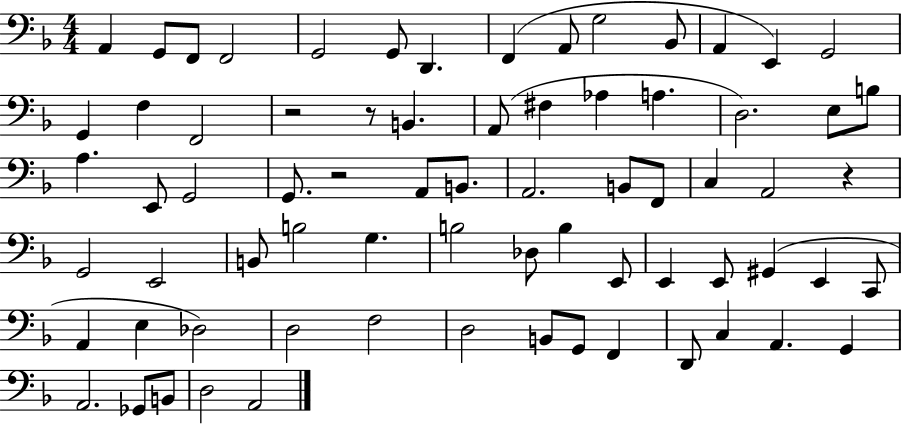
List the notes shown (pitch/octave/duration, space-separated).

A2/q G2/e F2/e F2/h G2/h G2/e D2/q. F2/q A2/e G3/h Bb2/e A2/q E2/q G2/h G2/q F3/q F2/h R/h R/e B2/q. A2/e F#3/q Ab3/q A3/q. D3/h. E3/e B3/e A3/q. E2/e G2/h G2/e. R/h A2/e B2/e. A2/h. B2/e F2/e C3/q A2/h R/q G2/h E2/h B2/e B3/h G3/q. B3/h Db3/e B3/q E2/e E2/q E2/e G#2/q E2/q C2/e A2/q E3/q Db3/h D3/h F3/h D3/h B2/e G2/e F2/q D2/e C3/q A2/q. G2/q A2/h. Gb2/e B2/e D3/h A2/h